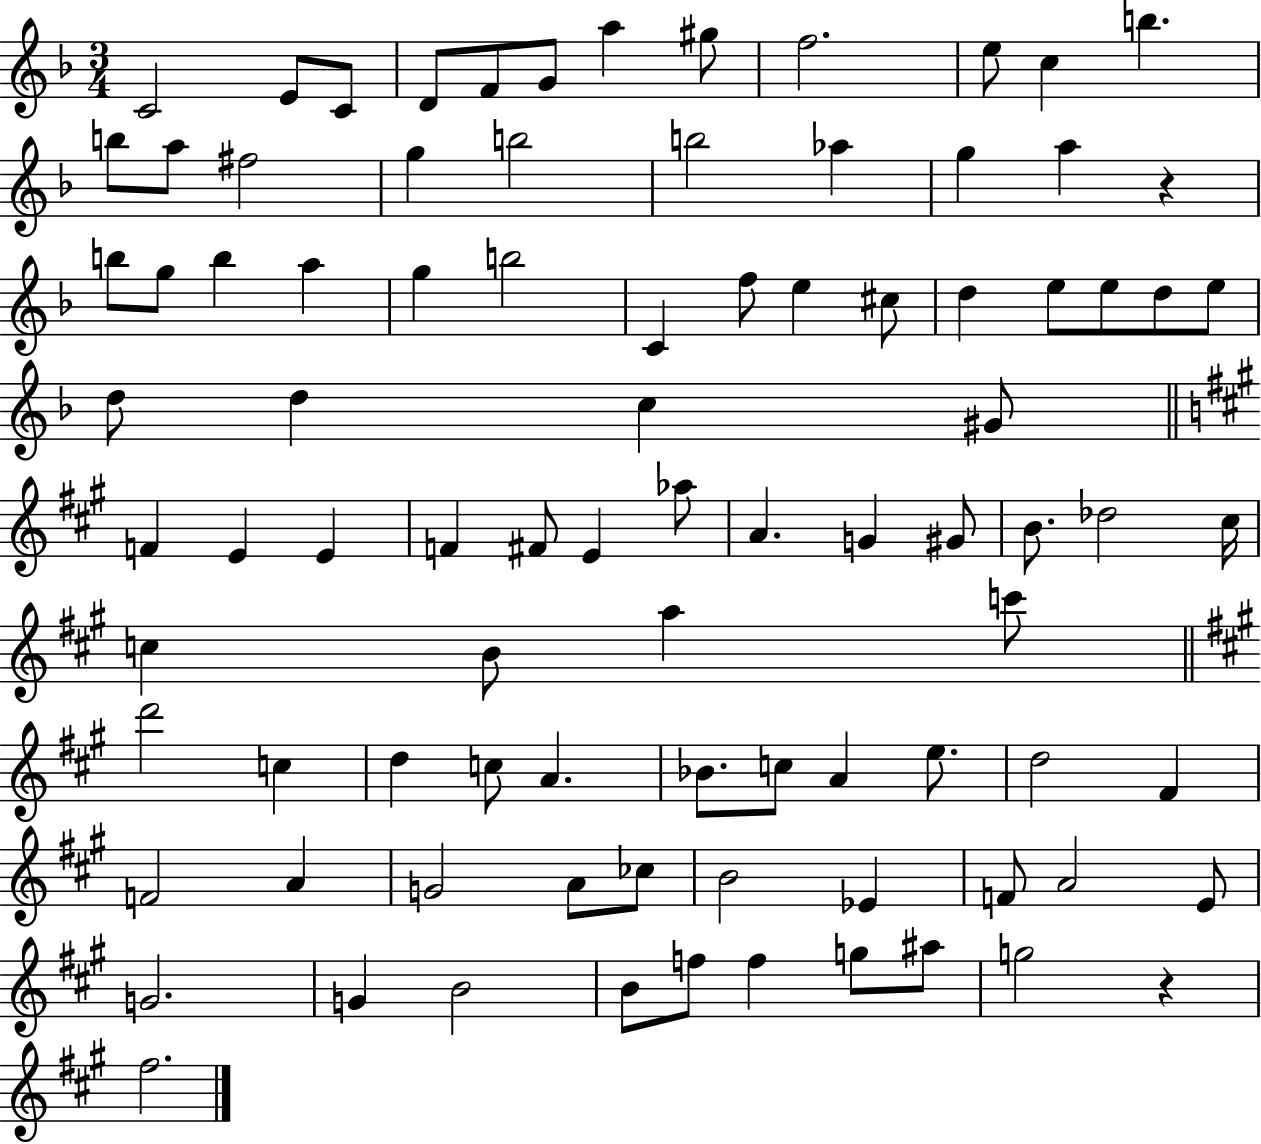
X:1
T:
M:3/4
L:1/8
K:F
C4 E C | D F G a2 ^g | f6 | e c2 =b3 |
=b a ^f4 | g2 =b4 | =b4 _a2 | g2 a2 z2 |
=b g =b2 a2 | g2 =b4 | C2 f e2 ^c | d2 e e d e |
d d2 c2 ^G ||
K:A
=F2 E2 E2 | =F2 ^F E2 _a | A3 =G2 ^G | B3/2 _d4 c/2 |
=c2 B a2 =c' ||
K:A
d'4 =c2 | d2 =c A3 | _B3/2 =c A2 e3/2 | d4 F2 |
=F4 A2 | =G4 A _c | B4 _E2 | =F A4 E |
=G6 | =G2 B4 | B =f =f2 =g ^a | =g4 z2 |
f6 |]